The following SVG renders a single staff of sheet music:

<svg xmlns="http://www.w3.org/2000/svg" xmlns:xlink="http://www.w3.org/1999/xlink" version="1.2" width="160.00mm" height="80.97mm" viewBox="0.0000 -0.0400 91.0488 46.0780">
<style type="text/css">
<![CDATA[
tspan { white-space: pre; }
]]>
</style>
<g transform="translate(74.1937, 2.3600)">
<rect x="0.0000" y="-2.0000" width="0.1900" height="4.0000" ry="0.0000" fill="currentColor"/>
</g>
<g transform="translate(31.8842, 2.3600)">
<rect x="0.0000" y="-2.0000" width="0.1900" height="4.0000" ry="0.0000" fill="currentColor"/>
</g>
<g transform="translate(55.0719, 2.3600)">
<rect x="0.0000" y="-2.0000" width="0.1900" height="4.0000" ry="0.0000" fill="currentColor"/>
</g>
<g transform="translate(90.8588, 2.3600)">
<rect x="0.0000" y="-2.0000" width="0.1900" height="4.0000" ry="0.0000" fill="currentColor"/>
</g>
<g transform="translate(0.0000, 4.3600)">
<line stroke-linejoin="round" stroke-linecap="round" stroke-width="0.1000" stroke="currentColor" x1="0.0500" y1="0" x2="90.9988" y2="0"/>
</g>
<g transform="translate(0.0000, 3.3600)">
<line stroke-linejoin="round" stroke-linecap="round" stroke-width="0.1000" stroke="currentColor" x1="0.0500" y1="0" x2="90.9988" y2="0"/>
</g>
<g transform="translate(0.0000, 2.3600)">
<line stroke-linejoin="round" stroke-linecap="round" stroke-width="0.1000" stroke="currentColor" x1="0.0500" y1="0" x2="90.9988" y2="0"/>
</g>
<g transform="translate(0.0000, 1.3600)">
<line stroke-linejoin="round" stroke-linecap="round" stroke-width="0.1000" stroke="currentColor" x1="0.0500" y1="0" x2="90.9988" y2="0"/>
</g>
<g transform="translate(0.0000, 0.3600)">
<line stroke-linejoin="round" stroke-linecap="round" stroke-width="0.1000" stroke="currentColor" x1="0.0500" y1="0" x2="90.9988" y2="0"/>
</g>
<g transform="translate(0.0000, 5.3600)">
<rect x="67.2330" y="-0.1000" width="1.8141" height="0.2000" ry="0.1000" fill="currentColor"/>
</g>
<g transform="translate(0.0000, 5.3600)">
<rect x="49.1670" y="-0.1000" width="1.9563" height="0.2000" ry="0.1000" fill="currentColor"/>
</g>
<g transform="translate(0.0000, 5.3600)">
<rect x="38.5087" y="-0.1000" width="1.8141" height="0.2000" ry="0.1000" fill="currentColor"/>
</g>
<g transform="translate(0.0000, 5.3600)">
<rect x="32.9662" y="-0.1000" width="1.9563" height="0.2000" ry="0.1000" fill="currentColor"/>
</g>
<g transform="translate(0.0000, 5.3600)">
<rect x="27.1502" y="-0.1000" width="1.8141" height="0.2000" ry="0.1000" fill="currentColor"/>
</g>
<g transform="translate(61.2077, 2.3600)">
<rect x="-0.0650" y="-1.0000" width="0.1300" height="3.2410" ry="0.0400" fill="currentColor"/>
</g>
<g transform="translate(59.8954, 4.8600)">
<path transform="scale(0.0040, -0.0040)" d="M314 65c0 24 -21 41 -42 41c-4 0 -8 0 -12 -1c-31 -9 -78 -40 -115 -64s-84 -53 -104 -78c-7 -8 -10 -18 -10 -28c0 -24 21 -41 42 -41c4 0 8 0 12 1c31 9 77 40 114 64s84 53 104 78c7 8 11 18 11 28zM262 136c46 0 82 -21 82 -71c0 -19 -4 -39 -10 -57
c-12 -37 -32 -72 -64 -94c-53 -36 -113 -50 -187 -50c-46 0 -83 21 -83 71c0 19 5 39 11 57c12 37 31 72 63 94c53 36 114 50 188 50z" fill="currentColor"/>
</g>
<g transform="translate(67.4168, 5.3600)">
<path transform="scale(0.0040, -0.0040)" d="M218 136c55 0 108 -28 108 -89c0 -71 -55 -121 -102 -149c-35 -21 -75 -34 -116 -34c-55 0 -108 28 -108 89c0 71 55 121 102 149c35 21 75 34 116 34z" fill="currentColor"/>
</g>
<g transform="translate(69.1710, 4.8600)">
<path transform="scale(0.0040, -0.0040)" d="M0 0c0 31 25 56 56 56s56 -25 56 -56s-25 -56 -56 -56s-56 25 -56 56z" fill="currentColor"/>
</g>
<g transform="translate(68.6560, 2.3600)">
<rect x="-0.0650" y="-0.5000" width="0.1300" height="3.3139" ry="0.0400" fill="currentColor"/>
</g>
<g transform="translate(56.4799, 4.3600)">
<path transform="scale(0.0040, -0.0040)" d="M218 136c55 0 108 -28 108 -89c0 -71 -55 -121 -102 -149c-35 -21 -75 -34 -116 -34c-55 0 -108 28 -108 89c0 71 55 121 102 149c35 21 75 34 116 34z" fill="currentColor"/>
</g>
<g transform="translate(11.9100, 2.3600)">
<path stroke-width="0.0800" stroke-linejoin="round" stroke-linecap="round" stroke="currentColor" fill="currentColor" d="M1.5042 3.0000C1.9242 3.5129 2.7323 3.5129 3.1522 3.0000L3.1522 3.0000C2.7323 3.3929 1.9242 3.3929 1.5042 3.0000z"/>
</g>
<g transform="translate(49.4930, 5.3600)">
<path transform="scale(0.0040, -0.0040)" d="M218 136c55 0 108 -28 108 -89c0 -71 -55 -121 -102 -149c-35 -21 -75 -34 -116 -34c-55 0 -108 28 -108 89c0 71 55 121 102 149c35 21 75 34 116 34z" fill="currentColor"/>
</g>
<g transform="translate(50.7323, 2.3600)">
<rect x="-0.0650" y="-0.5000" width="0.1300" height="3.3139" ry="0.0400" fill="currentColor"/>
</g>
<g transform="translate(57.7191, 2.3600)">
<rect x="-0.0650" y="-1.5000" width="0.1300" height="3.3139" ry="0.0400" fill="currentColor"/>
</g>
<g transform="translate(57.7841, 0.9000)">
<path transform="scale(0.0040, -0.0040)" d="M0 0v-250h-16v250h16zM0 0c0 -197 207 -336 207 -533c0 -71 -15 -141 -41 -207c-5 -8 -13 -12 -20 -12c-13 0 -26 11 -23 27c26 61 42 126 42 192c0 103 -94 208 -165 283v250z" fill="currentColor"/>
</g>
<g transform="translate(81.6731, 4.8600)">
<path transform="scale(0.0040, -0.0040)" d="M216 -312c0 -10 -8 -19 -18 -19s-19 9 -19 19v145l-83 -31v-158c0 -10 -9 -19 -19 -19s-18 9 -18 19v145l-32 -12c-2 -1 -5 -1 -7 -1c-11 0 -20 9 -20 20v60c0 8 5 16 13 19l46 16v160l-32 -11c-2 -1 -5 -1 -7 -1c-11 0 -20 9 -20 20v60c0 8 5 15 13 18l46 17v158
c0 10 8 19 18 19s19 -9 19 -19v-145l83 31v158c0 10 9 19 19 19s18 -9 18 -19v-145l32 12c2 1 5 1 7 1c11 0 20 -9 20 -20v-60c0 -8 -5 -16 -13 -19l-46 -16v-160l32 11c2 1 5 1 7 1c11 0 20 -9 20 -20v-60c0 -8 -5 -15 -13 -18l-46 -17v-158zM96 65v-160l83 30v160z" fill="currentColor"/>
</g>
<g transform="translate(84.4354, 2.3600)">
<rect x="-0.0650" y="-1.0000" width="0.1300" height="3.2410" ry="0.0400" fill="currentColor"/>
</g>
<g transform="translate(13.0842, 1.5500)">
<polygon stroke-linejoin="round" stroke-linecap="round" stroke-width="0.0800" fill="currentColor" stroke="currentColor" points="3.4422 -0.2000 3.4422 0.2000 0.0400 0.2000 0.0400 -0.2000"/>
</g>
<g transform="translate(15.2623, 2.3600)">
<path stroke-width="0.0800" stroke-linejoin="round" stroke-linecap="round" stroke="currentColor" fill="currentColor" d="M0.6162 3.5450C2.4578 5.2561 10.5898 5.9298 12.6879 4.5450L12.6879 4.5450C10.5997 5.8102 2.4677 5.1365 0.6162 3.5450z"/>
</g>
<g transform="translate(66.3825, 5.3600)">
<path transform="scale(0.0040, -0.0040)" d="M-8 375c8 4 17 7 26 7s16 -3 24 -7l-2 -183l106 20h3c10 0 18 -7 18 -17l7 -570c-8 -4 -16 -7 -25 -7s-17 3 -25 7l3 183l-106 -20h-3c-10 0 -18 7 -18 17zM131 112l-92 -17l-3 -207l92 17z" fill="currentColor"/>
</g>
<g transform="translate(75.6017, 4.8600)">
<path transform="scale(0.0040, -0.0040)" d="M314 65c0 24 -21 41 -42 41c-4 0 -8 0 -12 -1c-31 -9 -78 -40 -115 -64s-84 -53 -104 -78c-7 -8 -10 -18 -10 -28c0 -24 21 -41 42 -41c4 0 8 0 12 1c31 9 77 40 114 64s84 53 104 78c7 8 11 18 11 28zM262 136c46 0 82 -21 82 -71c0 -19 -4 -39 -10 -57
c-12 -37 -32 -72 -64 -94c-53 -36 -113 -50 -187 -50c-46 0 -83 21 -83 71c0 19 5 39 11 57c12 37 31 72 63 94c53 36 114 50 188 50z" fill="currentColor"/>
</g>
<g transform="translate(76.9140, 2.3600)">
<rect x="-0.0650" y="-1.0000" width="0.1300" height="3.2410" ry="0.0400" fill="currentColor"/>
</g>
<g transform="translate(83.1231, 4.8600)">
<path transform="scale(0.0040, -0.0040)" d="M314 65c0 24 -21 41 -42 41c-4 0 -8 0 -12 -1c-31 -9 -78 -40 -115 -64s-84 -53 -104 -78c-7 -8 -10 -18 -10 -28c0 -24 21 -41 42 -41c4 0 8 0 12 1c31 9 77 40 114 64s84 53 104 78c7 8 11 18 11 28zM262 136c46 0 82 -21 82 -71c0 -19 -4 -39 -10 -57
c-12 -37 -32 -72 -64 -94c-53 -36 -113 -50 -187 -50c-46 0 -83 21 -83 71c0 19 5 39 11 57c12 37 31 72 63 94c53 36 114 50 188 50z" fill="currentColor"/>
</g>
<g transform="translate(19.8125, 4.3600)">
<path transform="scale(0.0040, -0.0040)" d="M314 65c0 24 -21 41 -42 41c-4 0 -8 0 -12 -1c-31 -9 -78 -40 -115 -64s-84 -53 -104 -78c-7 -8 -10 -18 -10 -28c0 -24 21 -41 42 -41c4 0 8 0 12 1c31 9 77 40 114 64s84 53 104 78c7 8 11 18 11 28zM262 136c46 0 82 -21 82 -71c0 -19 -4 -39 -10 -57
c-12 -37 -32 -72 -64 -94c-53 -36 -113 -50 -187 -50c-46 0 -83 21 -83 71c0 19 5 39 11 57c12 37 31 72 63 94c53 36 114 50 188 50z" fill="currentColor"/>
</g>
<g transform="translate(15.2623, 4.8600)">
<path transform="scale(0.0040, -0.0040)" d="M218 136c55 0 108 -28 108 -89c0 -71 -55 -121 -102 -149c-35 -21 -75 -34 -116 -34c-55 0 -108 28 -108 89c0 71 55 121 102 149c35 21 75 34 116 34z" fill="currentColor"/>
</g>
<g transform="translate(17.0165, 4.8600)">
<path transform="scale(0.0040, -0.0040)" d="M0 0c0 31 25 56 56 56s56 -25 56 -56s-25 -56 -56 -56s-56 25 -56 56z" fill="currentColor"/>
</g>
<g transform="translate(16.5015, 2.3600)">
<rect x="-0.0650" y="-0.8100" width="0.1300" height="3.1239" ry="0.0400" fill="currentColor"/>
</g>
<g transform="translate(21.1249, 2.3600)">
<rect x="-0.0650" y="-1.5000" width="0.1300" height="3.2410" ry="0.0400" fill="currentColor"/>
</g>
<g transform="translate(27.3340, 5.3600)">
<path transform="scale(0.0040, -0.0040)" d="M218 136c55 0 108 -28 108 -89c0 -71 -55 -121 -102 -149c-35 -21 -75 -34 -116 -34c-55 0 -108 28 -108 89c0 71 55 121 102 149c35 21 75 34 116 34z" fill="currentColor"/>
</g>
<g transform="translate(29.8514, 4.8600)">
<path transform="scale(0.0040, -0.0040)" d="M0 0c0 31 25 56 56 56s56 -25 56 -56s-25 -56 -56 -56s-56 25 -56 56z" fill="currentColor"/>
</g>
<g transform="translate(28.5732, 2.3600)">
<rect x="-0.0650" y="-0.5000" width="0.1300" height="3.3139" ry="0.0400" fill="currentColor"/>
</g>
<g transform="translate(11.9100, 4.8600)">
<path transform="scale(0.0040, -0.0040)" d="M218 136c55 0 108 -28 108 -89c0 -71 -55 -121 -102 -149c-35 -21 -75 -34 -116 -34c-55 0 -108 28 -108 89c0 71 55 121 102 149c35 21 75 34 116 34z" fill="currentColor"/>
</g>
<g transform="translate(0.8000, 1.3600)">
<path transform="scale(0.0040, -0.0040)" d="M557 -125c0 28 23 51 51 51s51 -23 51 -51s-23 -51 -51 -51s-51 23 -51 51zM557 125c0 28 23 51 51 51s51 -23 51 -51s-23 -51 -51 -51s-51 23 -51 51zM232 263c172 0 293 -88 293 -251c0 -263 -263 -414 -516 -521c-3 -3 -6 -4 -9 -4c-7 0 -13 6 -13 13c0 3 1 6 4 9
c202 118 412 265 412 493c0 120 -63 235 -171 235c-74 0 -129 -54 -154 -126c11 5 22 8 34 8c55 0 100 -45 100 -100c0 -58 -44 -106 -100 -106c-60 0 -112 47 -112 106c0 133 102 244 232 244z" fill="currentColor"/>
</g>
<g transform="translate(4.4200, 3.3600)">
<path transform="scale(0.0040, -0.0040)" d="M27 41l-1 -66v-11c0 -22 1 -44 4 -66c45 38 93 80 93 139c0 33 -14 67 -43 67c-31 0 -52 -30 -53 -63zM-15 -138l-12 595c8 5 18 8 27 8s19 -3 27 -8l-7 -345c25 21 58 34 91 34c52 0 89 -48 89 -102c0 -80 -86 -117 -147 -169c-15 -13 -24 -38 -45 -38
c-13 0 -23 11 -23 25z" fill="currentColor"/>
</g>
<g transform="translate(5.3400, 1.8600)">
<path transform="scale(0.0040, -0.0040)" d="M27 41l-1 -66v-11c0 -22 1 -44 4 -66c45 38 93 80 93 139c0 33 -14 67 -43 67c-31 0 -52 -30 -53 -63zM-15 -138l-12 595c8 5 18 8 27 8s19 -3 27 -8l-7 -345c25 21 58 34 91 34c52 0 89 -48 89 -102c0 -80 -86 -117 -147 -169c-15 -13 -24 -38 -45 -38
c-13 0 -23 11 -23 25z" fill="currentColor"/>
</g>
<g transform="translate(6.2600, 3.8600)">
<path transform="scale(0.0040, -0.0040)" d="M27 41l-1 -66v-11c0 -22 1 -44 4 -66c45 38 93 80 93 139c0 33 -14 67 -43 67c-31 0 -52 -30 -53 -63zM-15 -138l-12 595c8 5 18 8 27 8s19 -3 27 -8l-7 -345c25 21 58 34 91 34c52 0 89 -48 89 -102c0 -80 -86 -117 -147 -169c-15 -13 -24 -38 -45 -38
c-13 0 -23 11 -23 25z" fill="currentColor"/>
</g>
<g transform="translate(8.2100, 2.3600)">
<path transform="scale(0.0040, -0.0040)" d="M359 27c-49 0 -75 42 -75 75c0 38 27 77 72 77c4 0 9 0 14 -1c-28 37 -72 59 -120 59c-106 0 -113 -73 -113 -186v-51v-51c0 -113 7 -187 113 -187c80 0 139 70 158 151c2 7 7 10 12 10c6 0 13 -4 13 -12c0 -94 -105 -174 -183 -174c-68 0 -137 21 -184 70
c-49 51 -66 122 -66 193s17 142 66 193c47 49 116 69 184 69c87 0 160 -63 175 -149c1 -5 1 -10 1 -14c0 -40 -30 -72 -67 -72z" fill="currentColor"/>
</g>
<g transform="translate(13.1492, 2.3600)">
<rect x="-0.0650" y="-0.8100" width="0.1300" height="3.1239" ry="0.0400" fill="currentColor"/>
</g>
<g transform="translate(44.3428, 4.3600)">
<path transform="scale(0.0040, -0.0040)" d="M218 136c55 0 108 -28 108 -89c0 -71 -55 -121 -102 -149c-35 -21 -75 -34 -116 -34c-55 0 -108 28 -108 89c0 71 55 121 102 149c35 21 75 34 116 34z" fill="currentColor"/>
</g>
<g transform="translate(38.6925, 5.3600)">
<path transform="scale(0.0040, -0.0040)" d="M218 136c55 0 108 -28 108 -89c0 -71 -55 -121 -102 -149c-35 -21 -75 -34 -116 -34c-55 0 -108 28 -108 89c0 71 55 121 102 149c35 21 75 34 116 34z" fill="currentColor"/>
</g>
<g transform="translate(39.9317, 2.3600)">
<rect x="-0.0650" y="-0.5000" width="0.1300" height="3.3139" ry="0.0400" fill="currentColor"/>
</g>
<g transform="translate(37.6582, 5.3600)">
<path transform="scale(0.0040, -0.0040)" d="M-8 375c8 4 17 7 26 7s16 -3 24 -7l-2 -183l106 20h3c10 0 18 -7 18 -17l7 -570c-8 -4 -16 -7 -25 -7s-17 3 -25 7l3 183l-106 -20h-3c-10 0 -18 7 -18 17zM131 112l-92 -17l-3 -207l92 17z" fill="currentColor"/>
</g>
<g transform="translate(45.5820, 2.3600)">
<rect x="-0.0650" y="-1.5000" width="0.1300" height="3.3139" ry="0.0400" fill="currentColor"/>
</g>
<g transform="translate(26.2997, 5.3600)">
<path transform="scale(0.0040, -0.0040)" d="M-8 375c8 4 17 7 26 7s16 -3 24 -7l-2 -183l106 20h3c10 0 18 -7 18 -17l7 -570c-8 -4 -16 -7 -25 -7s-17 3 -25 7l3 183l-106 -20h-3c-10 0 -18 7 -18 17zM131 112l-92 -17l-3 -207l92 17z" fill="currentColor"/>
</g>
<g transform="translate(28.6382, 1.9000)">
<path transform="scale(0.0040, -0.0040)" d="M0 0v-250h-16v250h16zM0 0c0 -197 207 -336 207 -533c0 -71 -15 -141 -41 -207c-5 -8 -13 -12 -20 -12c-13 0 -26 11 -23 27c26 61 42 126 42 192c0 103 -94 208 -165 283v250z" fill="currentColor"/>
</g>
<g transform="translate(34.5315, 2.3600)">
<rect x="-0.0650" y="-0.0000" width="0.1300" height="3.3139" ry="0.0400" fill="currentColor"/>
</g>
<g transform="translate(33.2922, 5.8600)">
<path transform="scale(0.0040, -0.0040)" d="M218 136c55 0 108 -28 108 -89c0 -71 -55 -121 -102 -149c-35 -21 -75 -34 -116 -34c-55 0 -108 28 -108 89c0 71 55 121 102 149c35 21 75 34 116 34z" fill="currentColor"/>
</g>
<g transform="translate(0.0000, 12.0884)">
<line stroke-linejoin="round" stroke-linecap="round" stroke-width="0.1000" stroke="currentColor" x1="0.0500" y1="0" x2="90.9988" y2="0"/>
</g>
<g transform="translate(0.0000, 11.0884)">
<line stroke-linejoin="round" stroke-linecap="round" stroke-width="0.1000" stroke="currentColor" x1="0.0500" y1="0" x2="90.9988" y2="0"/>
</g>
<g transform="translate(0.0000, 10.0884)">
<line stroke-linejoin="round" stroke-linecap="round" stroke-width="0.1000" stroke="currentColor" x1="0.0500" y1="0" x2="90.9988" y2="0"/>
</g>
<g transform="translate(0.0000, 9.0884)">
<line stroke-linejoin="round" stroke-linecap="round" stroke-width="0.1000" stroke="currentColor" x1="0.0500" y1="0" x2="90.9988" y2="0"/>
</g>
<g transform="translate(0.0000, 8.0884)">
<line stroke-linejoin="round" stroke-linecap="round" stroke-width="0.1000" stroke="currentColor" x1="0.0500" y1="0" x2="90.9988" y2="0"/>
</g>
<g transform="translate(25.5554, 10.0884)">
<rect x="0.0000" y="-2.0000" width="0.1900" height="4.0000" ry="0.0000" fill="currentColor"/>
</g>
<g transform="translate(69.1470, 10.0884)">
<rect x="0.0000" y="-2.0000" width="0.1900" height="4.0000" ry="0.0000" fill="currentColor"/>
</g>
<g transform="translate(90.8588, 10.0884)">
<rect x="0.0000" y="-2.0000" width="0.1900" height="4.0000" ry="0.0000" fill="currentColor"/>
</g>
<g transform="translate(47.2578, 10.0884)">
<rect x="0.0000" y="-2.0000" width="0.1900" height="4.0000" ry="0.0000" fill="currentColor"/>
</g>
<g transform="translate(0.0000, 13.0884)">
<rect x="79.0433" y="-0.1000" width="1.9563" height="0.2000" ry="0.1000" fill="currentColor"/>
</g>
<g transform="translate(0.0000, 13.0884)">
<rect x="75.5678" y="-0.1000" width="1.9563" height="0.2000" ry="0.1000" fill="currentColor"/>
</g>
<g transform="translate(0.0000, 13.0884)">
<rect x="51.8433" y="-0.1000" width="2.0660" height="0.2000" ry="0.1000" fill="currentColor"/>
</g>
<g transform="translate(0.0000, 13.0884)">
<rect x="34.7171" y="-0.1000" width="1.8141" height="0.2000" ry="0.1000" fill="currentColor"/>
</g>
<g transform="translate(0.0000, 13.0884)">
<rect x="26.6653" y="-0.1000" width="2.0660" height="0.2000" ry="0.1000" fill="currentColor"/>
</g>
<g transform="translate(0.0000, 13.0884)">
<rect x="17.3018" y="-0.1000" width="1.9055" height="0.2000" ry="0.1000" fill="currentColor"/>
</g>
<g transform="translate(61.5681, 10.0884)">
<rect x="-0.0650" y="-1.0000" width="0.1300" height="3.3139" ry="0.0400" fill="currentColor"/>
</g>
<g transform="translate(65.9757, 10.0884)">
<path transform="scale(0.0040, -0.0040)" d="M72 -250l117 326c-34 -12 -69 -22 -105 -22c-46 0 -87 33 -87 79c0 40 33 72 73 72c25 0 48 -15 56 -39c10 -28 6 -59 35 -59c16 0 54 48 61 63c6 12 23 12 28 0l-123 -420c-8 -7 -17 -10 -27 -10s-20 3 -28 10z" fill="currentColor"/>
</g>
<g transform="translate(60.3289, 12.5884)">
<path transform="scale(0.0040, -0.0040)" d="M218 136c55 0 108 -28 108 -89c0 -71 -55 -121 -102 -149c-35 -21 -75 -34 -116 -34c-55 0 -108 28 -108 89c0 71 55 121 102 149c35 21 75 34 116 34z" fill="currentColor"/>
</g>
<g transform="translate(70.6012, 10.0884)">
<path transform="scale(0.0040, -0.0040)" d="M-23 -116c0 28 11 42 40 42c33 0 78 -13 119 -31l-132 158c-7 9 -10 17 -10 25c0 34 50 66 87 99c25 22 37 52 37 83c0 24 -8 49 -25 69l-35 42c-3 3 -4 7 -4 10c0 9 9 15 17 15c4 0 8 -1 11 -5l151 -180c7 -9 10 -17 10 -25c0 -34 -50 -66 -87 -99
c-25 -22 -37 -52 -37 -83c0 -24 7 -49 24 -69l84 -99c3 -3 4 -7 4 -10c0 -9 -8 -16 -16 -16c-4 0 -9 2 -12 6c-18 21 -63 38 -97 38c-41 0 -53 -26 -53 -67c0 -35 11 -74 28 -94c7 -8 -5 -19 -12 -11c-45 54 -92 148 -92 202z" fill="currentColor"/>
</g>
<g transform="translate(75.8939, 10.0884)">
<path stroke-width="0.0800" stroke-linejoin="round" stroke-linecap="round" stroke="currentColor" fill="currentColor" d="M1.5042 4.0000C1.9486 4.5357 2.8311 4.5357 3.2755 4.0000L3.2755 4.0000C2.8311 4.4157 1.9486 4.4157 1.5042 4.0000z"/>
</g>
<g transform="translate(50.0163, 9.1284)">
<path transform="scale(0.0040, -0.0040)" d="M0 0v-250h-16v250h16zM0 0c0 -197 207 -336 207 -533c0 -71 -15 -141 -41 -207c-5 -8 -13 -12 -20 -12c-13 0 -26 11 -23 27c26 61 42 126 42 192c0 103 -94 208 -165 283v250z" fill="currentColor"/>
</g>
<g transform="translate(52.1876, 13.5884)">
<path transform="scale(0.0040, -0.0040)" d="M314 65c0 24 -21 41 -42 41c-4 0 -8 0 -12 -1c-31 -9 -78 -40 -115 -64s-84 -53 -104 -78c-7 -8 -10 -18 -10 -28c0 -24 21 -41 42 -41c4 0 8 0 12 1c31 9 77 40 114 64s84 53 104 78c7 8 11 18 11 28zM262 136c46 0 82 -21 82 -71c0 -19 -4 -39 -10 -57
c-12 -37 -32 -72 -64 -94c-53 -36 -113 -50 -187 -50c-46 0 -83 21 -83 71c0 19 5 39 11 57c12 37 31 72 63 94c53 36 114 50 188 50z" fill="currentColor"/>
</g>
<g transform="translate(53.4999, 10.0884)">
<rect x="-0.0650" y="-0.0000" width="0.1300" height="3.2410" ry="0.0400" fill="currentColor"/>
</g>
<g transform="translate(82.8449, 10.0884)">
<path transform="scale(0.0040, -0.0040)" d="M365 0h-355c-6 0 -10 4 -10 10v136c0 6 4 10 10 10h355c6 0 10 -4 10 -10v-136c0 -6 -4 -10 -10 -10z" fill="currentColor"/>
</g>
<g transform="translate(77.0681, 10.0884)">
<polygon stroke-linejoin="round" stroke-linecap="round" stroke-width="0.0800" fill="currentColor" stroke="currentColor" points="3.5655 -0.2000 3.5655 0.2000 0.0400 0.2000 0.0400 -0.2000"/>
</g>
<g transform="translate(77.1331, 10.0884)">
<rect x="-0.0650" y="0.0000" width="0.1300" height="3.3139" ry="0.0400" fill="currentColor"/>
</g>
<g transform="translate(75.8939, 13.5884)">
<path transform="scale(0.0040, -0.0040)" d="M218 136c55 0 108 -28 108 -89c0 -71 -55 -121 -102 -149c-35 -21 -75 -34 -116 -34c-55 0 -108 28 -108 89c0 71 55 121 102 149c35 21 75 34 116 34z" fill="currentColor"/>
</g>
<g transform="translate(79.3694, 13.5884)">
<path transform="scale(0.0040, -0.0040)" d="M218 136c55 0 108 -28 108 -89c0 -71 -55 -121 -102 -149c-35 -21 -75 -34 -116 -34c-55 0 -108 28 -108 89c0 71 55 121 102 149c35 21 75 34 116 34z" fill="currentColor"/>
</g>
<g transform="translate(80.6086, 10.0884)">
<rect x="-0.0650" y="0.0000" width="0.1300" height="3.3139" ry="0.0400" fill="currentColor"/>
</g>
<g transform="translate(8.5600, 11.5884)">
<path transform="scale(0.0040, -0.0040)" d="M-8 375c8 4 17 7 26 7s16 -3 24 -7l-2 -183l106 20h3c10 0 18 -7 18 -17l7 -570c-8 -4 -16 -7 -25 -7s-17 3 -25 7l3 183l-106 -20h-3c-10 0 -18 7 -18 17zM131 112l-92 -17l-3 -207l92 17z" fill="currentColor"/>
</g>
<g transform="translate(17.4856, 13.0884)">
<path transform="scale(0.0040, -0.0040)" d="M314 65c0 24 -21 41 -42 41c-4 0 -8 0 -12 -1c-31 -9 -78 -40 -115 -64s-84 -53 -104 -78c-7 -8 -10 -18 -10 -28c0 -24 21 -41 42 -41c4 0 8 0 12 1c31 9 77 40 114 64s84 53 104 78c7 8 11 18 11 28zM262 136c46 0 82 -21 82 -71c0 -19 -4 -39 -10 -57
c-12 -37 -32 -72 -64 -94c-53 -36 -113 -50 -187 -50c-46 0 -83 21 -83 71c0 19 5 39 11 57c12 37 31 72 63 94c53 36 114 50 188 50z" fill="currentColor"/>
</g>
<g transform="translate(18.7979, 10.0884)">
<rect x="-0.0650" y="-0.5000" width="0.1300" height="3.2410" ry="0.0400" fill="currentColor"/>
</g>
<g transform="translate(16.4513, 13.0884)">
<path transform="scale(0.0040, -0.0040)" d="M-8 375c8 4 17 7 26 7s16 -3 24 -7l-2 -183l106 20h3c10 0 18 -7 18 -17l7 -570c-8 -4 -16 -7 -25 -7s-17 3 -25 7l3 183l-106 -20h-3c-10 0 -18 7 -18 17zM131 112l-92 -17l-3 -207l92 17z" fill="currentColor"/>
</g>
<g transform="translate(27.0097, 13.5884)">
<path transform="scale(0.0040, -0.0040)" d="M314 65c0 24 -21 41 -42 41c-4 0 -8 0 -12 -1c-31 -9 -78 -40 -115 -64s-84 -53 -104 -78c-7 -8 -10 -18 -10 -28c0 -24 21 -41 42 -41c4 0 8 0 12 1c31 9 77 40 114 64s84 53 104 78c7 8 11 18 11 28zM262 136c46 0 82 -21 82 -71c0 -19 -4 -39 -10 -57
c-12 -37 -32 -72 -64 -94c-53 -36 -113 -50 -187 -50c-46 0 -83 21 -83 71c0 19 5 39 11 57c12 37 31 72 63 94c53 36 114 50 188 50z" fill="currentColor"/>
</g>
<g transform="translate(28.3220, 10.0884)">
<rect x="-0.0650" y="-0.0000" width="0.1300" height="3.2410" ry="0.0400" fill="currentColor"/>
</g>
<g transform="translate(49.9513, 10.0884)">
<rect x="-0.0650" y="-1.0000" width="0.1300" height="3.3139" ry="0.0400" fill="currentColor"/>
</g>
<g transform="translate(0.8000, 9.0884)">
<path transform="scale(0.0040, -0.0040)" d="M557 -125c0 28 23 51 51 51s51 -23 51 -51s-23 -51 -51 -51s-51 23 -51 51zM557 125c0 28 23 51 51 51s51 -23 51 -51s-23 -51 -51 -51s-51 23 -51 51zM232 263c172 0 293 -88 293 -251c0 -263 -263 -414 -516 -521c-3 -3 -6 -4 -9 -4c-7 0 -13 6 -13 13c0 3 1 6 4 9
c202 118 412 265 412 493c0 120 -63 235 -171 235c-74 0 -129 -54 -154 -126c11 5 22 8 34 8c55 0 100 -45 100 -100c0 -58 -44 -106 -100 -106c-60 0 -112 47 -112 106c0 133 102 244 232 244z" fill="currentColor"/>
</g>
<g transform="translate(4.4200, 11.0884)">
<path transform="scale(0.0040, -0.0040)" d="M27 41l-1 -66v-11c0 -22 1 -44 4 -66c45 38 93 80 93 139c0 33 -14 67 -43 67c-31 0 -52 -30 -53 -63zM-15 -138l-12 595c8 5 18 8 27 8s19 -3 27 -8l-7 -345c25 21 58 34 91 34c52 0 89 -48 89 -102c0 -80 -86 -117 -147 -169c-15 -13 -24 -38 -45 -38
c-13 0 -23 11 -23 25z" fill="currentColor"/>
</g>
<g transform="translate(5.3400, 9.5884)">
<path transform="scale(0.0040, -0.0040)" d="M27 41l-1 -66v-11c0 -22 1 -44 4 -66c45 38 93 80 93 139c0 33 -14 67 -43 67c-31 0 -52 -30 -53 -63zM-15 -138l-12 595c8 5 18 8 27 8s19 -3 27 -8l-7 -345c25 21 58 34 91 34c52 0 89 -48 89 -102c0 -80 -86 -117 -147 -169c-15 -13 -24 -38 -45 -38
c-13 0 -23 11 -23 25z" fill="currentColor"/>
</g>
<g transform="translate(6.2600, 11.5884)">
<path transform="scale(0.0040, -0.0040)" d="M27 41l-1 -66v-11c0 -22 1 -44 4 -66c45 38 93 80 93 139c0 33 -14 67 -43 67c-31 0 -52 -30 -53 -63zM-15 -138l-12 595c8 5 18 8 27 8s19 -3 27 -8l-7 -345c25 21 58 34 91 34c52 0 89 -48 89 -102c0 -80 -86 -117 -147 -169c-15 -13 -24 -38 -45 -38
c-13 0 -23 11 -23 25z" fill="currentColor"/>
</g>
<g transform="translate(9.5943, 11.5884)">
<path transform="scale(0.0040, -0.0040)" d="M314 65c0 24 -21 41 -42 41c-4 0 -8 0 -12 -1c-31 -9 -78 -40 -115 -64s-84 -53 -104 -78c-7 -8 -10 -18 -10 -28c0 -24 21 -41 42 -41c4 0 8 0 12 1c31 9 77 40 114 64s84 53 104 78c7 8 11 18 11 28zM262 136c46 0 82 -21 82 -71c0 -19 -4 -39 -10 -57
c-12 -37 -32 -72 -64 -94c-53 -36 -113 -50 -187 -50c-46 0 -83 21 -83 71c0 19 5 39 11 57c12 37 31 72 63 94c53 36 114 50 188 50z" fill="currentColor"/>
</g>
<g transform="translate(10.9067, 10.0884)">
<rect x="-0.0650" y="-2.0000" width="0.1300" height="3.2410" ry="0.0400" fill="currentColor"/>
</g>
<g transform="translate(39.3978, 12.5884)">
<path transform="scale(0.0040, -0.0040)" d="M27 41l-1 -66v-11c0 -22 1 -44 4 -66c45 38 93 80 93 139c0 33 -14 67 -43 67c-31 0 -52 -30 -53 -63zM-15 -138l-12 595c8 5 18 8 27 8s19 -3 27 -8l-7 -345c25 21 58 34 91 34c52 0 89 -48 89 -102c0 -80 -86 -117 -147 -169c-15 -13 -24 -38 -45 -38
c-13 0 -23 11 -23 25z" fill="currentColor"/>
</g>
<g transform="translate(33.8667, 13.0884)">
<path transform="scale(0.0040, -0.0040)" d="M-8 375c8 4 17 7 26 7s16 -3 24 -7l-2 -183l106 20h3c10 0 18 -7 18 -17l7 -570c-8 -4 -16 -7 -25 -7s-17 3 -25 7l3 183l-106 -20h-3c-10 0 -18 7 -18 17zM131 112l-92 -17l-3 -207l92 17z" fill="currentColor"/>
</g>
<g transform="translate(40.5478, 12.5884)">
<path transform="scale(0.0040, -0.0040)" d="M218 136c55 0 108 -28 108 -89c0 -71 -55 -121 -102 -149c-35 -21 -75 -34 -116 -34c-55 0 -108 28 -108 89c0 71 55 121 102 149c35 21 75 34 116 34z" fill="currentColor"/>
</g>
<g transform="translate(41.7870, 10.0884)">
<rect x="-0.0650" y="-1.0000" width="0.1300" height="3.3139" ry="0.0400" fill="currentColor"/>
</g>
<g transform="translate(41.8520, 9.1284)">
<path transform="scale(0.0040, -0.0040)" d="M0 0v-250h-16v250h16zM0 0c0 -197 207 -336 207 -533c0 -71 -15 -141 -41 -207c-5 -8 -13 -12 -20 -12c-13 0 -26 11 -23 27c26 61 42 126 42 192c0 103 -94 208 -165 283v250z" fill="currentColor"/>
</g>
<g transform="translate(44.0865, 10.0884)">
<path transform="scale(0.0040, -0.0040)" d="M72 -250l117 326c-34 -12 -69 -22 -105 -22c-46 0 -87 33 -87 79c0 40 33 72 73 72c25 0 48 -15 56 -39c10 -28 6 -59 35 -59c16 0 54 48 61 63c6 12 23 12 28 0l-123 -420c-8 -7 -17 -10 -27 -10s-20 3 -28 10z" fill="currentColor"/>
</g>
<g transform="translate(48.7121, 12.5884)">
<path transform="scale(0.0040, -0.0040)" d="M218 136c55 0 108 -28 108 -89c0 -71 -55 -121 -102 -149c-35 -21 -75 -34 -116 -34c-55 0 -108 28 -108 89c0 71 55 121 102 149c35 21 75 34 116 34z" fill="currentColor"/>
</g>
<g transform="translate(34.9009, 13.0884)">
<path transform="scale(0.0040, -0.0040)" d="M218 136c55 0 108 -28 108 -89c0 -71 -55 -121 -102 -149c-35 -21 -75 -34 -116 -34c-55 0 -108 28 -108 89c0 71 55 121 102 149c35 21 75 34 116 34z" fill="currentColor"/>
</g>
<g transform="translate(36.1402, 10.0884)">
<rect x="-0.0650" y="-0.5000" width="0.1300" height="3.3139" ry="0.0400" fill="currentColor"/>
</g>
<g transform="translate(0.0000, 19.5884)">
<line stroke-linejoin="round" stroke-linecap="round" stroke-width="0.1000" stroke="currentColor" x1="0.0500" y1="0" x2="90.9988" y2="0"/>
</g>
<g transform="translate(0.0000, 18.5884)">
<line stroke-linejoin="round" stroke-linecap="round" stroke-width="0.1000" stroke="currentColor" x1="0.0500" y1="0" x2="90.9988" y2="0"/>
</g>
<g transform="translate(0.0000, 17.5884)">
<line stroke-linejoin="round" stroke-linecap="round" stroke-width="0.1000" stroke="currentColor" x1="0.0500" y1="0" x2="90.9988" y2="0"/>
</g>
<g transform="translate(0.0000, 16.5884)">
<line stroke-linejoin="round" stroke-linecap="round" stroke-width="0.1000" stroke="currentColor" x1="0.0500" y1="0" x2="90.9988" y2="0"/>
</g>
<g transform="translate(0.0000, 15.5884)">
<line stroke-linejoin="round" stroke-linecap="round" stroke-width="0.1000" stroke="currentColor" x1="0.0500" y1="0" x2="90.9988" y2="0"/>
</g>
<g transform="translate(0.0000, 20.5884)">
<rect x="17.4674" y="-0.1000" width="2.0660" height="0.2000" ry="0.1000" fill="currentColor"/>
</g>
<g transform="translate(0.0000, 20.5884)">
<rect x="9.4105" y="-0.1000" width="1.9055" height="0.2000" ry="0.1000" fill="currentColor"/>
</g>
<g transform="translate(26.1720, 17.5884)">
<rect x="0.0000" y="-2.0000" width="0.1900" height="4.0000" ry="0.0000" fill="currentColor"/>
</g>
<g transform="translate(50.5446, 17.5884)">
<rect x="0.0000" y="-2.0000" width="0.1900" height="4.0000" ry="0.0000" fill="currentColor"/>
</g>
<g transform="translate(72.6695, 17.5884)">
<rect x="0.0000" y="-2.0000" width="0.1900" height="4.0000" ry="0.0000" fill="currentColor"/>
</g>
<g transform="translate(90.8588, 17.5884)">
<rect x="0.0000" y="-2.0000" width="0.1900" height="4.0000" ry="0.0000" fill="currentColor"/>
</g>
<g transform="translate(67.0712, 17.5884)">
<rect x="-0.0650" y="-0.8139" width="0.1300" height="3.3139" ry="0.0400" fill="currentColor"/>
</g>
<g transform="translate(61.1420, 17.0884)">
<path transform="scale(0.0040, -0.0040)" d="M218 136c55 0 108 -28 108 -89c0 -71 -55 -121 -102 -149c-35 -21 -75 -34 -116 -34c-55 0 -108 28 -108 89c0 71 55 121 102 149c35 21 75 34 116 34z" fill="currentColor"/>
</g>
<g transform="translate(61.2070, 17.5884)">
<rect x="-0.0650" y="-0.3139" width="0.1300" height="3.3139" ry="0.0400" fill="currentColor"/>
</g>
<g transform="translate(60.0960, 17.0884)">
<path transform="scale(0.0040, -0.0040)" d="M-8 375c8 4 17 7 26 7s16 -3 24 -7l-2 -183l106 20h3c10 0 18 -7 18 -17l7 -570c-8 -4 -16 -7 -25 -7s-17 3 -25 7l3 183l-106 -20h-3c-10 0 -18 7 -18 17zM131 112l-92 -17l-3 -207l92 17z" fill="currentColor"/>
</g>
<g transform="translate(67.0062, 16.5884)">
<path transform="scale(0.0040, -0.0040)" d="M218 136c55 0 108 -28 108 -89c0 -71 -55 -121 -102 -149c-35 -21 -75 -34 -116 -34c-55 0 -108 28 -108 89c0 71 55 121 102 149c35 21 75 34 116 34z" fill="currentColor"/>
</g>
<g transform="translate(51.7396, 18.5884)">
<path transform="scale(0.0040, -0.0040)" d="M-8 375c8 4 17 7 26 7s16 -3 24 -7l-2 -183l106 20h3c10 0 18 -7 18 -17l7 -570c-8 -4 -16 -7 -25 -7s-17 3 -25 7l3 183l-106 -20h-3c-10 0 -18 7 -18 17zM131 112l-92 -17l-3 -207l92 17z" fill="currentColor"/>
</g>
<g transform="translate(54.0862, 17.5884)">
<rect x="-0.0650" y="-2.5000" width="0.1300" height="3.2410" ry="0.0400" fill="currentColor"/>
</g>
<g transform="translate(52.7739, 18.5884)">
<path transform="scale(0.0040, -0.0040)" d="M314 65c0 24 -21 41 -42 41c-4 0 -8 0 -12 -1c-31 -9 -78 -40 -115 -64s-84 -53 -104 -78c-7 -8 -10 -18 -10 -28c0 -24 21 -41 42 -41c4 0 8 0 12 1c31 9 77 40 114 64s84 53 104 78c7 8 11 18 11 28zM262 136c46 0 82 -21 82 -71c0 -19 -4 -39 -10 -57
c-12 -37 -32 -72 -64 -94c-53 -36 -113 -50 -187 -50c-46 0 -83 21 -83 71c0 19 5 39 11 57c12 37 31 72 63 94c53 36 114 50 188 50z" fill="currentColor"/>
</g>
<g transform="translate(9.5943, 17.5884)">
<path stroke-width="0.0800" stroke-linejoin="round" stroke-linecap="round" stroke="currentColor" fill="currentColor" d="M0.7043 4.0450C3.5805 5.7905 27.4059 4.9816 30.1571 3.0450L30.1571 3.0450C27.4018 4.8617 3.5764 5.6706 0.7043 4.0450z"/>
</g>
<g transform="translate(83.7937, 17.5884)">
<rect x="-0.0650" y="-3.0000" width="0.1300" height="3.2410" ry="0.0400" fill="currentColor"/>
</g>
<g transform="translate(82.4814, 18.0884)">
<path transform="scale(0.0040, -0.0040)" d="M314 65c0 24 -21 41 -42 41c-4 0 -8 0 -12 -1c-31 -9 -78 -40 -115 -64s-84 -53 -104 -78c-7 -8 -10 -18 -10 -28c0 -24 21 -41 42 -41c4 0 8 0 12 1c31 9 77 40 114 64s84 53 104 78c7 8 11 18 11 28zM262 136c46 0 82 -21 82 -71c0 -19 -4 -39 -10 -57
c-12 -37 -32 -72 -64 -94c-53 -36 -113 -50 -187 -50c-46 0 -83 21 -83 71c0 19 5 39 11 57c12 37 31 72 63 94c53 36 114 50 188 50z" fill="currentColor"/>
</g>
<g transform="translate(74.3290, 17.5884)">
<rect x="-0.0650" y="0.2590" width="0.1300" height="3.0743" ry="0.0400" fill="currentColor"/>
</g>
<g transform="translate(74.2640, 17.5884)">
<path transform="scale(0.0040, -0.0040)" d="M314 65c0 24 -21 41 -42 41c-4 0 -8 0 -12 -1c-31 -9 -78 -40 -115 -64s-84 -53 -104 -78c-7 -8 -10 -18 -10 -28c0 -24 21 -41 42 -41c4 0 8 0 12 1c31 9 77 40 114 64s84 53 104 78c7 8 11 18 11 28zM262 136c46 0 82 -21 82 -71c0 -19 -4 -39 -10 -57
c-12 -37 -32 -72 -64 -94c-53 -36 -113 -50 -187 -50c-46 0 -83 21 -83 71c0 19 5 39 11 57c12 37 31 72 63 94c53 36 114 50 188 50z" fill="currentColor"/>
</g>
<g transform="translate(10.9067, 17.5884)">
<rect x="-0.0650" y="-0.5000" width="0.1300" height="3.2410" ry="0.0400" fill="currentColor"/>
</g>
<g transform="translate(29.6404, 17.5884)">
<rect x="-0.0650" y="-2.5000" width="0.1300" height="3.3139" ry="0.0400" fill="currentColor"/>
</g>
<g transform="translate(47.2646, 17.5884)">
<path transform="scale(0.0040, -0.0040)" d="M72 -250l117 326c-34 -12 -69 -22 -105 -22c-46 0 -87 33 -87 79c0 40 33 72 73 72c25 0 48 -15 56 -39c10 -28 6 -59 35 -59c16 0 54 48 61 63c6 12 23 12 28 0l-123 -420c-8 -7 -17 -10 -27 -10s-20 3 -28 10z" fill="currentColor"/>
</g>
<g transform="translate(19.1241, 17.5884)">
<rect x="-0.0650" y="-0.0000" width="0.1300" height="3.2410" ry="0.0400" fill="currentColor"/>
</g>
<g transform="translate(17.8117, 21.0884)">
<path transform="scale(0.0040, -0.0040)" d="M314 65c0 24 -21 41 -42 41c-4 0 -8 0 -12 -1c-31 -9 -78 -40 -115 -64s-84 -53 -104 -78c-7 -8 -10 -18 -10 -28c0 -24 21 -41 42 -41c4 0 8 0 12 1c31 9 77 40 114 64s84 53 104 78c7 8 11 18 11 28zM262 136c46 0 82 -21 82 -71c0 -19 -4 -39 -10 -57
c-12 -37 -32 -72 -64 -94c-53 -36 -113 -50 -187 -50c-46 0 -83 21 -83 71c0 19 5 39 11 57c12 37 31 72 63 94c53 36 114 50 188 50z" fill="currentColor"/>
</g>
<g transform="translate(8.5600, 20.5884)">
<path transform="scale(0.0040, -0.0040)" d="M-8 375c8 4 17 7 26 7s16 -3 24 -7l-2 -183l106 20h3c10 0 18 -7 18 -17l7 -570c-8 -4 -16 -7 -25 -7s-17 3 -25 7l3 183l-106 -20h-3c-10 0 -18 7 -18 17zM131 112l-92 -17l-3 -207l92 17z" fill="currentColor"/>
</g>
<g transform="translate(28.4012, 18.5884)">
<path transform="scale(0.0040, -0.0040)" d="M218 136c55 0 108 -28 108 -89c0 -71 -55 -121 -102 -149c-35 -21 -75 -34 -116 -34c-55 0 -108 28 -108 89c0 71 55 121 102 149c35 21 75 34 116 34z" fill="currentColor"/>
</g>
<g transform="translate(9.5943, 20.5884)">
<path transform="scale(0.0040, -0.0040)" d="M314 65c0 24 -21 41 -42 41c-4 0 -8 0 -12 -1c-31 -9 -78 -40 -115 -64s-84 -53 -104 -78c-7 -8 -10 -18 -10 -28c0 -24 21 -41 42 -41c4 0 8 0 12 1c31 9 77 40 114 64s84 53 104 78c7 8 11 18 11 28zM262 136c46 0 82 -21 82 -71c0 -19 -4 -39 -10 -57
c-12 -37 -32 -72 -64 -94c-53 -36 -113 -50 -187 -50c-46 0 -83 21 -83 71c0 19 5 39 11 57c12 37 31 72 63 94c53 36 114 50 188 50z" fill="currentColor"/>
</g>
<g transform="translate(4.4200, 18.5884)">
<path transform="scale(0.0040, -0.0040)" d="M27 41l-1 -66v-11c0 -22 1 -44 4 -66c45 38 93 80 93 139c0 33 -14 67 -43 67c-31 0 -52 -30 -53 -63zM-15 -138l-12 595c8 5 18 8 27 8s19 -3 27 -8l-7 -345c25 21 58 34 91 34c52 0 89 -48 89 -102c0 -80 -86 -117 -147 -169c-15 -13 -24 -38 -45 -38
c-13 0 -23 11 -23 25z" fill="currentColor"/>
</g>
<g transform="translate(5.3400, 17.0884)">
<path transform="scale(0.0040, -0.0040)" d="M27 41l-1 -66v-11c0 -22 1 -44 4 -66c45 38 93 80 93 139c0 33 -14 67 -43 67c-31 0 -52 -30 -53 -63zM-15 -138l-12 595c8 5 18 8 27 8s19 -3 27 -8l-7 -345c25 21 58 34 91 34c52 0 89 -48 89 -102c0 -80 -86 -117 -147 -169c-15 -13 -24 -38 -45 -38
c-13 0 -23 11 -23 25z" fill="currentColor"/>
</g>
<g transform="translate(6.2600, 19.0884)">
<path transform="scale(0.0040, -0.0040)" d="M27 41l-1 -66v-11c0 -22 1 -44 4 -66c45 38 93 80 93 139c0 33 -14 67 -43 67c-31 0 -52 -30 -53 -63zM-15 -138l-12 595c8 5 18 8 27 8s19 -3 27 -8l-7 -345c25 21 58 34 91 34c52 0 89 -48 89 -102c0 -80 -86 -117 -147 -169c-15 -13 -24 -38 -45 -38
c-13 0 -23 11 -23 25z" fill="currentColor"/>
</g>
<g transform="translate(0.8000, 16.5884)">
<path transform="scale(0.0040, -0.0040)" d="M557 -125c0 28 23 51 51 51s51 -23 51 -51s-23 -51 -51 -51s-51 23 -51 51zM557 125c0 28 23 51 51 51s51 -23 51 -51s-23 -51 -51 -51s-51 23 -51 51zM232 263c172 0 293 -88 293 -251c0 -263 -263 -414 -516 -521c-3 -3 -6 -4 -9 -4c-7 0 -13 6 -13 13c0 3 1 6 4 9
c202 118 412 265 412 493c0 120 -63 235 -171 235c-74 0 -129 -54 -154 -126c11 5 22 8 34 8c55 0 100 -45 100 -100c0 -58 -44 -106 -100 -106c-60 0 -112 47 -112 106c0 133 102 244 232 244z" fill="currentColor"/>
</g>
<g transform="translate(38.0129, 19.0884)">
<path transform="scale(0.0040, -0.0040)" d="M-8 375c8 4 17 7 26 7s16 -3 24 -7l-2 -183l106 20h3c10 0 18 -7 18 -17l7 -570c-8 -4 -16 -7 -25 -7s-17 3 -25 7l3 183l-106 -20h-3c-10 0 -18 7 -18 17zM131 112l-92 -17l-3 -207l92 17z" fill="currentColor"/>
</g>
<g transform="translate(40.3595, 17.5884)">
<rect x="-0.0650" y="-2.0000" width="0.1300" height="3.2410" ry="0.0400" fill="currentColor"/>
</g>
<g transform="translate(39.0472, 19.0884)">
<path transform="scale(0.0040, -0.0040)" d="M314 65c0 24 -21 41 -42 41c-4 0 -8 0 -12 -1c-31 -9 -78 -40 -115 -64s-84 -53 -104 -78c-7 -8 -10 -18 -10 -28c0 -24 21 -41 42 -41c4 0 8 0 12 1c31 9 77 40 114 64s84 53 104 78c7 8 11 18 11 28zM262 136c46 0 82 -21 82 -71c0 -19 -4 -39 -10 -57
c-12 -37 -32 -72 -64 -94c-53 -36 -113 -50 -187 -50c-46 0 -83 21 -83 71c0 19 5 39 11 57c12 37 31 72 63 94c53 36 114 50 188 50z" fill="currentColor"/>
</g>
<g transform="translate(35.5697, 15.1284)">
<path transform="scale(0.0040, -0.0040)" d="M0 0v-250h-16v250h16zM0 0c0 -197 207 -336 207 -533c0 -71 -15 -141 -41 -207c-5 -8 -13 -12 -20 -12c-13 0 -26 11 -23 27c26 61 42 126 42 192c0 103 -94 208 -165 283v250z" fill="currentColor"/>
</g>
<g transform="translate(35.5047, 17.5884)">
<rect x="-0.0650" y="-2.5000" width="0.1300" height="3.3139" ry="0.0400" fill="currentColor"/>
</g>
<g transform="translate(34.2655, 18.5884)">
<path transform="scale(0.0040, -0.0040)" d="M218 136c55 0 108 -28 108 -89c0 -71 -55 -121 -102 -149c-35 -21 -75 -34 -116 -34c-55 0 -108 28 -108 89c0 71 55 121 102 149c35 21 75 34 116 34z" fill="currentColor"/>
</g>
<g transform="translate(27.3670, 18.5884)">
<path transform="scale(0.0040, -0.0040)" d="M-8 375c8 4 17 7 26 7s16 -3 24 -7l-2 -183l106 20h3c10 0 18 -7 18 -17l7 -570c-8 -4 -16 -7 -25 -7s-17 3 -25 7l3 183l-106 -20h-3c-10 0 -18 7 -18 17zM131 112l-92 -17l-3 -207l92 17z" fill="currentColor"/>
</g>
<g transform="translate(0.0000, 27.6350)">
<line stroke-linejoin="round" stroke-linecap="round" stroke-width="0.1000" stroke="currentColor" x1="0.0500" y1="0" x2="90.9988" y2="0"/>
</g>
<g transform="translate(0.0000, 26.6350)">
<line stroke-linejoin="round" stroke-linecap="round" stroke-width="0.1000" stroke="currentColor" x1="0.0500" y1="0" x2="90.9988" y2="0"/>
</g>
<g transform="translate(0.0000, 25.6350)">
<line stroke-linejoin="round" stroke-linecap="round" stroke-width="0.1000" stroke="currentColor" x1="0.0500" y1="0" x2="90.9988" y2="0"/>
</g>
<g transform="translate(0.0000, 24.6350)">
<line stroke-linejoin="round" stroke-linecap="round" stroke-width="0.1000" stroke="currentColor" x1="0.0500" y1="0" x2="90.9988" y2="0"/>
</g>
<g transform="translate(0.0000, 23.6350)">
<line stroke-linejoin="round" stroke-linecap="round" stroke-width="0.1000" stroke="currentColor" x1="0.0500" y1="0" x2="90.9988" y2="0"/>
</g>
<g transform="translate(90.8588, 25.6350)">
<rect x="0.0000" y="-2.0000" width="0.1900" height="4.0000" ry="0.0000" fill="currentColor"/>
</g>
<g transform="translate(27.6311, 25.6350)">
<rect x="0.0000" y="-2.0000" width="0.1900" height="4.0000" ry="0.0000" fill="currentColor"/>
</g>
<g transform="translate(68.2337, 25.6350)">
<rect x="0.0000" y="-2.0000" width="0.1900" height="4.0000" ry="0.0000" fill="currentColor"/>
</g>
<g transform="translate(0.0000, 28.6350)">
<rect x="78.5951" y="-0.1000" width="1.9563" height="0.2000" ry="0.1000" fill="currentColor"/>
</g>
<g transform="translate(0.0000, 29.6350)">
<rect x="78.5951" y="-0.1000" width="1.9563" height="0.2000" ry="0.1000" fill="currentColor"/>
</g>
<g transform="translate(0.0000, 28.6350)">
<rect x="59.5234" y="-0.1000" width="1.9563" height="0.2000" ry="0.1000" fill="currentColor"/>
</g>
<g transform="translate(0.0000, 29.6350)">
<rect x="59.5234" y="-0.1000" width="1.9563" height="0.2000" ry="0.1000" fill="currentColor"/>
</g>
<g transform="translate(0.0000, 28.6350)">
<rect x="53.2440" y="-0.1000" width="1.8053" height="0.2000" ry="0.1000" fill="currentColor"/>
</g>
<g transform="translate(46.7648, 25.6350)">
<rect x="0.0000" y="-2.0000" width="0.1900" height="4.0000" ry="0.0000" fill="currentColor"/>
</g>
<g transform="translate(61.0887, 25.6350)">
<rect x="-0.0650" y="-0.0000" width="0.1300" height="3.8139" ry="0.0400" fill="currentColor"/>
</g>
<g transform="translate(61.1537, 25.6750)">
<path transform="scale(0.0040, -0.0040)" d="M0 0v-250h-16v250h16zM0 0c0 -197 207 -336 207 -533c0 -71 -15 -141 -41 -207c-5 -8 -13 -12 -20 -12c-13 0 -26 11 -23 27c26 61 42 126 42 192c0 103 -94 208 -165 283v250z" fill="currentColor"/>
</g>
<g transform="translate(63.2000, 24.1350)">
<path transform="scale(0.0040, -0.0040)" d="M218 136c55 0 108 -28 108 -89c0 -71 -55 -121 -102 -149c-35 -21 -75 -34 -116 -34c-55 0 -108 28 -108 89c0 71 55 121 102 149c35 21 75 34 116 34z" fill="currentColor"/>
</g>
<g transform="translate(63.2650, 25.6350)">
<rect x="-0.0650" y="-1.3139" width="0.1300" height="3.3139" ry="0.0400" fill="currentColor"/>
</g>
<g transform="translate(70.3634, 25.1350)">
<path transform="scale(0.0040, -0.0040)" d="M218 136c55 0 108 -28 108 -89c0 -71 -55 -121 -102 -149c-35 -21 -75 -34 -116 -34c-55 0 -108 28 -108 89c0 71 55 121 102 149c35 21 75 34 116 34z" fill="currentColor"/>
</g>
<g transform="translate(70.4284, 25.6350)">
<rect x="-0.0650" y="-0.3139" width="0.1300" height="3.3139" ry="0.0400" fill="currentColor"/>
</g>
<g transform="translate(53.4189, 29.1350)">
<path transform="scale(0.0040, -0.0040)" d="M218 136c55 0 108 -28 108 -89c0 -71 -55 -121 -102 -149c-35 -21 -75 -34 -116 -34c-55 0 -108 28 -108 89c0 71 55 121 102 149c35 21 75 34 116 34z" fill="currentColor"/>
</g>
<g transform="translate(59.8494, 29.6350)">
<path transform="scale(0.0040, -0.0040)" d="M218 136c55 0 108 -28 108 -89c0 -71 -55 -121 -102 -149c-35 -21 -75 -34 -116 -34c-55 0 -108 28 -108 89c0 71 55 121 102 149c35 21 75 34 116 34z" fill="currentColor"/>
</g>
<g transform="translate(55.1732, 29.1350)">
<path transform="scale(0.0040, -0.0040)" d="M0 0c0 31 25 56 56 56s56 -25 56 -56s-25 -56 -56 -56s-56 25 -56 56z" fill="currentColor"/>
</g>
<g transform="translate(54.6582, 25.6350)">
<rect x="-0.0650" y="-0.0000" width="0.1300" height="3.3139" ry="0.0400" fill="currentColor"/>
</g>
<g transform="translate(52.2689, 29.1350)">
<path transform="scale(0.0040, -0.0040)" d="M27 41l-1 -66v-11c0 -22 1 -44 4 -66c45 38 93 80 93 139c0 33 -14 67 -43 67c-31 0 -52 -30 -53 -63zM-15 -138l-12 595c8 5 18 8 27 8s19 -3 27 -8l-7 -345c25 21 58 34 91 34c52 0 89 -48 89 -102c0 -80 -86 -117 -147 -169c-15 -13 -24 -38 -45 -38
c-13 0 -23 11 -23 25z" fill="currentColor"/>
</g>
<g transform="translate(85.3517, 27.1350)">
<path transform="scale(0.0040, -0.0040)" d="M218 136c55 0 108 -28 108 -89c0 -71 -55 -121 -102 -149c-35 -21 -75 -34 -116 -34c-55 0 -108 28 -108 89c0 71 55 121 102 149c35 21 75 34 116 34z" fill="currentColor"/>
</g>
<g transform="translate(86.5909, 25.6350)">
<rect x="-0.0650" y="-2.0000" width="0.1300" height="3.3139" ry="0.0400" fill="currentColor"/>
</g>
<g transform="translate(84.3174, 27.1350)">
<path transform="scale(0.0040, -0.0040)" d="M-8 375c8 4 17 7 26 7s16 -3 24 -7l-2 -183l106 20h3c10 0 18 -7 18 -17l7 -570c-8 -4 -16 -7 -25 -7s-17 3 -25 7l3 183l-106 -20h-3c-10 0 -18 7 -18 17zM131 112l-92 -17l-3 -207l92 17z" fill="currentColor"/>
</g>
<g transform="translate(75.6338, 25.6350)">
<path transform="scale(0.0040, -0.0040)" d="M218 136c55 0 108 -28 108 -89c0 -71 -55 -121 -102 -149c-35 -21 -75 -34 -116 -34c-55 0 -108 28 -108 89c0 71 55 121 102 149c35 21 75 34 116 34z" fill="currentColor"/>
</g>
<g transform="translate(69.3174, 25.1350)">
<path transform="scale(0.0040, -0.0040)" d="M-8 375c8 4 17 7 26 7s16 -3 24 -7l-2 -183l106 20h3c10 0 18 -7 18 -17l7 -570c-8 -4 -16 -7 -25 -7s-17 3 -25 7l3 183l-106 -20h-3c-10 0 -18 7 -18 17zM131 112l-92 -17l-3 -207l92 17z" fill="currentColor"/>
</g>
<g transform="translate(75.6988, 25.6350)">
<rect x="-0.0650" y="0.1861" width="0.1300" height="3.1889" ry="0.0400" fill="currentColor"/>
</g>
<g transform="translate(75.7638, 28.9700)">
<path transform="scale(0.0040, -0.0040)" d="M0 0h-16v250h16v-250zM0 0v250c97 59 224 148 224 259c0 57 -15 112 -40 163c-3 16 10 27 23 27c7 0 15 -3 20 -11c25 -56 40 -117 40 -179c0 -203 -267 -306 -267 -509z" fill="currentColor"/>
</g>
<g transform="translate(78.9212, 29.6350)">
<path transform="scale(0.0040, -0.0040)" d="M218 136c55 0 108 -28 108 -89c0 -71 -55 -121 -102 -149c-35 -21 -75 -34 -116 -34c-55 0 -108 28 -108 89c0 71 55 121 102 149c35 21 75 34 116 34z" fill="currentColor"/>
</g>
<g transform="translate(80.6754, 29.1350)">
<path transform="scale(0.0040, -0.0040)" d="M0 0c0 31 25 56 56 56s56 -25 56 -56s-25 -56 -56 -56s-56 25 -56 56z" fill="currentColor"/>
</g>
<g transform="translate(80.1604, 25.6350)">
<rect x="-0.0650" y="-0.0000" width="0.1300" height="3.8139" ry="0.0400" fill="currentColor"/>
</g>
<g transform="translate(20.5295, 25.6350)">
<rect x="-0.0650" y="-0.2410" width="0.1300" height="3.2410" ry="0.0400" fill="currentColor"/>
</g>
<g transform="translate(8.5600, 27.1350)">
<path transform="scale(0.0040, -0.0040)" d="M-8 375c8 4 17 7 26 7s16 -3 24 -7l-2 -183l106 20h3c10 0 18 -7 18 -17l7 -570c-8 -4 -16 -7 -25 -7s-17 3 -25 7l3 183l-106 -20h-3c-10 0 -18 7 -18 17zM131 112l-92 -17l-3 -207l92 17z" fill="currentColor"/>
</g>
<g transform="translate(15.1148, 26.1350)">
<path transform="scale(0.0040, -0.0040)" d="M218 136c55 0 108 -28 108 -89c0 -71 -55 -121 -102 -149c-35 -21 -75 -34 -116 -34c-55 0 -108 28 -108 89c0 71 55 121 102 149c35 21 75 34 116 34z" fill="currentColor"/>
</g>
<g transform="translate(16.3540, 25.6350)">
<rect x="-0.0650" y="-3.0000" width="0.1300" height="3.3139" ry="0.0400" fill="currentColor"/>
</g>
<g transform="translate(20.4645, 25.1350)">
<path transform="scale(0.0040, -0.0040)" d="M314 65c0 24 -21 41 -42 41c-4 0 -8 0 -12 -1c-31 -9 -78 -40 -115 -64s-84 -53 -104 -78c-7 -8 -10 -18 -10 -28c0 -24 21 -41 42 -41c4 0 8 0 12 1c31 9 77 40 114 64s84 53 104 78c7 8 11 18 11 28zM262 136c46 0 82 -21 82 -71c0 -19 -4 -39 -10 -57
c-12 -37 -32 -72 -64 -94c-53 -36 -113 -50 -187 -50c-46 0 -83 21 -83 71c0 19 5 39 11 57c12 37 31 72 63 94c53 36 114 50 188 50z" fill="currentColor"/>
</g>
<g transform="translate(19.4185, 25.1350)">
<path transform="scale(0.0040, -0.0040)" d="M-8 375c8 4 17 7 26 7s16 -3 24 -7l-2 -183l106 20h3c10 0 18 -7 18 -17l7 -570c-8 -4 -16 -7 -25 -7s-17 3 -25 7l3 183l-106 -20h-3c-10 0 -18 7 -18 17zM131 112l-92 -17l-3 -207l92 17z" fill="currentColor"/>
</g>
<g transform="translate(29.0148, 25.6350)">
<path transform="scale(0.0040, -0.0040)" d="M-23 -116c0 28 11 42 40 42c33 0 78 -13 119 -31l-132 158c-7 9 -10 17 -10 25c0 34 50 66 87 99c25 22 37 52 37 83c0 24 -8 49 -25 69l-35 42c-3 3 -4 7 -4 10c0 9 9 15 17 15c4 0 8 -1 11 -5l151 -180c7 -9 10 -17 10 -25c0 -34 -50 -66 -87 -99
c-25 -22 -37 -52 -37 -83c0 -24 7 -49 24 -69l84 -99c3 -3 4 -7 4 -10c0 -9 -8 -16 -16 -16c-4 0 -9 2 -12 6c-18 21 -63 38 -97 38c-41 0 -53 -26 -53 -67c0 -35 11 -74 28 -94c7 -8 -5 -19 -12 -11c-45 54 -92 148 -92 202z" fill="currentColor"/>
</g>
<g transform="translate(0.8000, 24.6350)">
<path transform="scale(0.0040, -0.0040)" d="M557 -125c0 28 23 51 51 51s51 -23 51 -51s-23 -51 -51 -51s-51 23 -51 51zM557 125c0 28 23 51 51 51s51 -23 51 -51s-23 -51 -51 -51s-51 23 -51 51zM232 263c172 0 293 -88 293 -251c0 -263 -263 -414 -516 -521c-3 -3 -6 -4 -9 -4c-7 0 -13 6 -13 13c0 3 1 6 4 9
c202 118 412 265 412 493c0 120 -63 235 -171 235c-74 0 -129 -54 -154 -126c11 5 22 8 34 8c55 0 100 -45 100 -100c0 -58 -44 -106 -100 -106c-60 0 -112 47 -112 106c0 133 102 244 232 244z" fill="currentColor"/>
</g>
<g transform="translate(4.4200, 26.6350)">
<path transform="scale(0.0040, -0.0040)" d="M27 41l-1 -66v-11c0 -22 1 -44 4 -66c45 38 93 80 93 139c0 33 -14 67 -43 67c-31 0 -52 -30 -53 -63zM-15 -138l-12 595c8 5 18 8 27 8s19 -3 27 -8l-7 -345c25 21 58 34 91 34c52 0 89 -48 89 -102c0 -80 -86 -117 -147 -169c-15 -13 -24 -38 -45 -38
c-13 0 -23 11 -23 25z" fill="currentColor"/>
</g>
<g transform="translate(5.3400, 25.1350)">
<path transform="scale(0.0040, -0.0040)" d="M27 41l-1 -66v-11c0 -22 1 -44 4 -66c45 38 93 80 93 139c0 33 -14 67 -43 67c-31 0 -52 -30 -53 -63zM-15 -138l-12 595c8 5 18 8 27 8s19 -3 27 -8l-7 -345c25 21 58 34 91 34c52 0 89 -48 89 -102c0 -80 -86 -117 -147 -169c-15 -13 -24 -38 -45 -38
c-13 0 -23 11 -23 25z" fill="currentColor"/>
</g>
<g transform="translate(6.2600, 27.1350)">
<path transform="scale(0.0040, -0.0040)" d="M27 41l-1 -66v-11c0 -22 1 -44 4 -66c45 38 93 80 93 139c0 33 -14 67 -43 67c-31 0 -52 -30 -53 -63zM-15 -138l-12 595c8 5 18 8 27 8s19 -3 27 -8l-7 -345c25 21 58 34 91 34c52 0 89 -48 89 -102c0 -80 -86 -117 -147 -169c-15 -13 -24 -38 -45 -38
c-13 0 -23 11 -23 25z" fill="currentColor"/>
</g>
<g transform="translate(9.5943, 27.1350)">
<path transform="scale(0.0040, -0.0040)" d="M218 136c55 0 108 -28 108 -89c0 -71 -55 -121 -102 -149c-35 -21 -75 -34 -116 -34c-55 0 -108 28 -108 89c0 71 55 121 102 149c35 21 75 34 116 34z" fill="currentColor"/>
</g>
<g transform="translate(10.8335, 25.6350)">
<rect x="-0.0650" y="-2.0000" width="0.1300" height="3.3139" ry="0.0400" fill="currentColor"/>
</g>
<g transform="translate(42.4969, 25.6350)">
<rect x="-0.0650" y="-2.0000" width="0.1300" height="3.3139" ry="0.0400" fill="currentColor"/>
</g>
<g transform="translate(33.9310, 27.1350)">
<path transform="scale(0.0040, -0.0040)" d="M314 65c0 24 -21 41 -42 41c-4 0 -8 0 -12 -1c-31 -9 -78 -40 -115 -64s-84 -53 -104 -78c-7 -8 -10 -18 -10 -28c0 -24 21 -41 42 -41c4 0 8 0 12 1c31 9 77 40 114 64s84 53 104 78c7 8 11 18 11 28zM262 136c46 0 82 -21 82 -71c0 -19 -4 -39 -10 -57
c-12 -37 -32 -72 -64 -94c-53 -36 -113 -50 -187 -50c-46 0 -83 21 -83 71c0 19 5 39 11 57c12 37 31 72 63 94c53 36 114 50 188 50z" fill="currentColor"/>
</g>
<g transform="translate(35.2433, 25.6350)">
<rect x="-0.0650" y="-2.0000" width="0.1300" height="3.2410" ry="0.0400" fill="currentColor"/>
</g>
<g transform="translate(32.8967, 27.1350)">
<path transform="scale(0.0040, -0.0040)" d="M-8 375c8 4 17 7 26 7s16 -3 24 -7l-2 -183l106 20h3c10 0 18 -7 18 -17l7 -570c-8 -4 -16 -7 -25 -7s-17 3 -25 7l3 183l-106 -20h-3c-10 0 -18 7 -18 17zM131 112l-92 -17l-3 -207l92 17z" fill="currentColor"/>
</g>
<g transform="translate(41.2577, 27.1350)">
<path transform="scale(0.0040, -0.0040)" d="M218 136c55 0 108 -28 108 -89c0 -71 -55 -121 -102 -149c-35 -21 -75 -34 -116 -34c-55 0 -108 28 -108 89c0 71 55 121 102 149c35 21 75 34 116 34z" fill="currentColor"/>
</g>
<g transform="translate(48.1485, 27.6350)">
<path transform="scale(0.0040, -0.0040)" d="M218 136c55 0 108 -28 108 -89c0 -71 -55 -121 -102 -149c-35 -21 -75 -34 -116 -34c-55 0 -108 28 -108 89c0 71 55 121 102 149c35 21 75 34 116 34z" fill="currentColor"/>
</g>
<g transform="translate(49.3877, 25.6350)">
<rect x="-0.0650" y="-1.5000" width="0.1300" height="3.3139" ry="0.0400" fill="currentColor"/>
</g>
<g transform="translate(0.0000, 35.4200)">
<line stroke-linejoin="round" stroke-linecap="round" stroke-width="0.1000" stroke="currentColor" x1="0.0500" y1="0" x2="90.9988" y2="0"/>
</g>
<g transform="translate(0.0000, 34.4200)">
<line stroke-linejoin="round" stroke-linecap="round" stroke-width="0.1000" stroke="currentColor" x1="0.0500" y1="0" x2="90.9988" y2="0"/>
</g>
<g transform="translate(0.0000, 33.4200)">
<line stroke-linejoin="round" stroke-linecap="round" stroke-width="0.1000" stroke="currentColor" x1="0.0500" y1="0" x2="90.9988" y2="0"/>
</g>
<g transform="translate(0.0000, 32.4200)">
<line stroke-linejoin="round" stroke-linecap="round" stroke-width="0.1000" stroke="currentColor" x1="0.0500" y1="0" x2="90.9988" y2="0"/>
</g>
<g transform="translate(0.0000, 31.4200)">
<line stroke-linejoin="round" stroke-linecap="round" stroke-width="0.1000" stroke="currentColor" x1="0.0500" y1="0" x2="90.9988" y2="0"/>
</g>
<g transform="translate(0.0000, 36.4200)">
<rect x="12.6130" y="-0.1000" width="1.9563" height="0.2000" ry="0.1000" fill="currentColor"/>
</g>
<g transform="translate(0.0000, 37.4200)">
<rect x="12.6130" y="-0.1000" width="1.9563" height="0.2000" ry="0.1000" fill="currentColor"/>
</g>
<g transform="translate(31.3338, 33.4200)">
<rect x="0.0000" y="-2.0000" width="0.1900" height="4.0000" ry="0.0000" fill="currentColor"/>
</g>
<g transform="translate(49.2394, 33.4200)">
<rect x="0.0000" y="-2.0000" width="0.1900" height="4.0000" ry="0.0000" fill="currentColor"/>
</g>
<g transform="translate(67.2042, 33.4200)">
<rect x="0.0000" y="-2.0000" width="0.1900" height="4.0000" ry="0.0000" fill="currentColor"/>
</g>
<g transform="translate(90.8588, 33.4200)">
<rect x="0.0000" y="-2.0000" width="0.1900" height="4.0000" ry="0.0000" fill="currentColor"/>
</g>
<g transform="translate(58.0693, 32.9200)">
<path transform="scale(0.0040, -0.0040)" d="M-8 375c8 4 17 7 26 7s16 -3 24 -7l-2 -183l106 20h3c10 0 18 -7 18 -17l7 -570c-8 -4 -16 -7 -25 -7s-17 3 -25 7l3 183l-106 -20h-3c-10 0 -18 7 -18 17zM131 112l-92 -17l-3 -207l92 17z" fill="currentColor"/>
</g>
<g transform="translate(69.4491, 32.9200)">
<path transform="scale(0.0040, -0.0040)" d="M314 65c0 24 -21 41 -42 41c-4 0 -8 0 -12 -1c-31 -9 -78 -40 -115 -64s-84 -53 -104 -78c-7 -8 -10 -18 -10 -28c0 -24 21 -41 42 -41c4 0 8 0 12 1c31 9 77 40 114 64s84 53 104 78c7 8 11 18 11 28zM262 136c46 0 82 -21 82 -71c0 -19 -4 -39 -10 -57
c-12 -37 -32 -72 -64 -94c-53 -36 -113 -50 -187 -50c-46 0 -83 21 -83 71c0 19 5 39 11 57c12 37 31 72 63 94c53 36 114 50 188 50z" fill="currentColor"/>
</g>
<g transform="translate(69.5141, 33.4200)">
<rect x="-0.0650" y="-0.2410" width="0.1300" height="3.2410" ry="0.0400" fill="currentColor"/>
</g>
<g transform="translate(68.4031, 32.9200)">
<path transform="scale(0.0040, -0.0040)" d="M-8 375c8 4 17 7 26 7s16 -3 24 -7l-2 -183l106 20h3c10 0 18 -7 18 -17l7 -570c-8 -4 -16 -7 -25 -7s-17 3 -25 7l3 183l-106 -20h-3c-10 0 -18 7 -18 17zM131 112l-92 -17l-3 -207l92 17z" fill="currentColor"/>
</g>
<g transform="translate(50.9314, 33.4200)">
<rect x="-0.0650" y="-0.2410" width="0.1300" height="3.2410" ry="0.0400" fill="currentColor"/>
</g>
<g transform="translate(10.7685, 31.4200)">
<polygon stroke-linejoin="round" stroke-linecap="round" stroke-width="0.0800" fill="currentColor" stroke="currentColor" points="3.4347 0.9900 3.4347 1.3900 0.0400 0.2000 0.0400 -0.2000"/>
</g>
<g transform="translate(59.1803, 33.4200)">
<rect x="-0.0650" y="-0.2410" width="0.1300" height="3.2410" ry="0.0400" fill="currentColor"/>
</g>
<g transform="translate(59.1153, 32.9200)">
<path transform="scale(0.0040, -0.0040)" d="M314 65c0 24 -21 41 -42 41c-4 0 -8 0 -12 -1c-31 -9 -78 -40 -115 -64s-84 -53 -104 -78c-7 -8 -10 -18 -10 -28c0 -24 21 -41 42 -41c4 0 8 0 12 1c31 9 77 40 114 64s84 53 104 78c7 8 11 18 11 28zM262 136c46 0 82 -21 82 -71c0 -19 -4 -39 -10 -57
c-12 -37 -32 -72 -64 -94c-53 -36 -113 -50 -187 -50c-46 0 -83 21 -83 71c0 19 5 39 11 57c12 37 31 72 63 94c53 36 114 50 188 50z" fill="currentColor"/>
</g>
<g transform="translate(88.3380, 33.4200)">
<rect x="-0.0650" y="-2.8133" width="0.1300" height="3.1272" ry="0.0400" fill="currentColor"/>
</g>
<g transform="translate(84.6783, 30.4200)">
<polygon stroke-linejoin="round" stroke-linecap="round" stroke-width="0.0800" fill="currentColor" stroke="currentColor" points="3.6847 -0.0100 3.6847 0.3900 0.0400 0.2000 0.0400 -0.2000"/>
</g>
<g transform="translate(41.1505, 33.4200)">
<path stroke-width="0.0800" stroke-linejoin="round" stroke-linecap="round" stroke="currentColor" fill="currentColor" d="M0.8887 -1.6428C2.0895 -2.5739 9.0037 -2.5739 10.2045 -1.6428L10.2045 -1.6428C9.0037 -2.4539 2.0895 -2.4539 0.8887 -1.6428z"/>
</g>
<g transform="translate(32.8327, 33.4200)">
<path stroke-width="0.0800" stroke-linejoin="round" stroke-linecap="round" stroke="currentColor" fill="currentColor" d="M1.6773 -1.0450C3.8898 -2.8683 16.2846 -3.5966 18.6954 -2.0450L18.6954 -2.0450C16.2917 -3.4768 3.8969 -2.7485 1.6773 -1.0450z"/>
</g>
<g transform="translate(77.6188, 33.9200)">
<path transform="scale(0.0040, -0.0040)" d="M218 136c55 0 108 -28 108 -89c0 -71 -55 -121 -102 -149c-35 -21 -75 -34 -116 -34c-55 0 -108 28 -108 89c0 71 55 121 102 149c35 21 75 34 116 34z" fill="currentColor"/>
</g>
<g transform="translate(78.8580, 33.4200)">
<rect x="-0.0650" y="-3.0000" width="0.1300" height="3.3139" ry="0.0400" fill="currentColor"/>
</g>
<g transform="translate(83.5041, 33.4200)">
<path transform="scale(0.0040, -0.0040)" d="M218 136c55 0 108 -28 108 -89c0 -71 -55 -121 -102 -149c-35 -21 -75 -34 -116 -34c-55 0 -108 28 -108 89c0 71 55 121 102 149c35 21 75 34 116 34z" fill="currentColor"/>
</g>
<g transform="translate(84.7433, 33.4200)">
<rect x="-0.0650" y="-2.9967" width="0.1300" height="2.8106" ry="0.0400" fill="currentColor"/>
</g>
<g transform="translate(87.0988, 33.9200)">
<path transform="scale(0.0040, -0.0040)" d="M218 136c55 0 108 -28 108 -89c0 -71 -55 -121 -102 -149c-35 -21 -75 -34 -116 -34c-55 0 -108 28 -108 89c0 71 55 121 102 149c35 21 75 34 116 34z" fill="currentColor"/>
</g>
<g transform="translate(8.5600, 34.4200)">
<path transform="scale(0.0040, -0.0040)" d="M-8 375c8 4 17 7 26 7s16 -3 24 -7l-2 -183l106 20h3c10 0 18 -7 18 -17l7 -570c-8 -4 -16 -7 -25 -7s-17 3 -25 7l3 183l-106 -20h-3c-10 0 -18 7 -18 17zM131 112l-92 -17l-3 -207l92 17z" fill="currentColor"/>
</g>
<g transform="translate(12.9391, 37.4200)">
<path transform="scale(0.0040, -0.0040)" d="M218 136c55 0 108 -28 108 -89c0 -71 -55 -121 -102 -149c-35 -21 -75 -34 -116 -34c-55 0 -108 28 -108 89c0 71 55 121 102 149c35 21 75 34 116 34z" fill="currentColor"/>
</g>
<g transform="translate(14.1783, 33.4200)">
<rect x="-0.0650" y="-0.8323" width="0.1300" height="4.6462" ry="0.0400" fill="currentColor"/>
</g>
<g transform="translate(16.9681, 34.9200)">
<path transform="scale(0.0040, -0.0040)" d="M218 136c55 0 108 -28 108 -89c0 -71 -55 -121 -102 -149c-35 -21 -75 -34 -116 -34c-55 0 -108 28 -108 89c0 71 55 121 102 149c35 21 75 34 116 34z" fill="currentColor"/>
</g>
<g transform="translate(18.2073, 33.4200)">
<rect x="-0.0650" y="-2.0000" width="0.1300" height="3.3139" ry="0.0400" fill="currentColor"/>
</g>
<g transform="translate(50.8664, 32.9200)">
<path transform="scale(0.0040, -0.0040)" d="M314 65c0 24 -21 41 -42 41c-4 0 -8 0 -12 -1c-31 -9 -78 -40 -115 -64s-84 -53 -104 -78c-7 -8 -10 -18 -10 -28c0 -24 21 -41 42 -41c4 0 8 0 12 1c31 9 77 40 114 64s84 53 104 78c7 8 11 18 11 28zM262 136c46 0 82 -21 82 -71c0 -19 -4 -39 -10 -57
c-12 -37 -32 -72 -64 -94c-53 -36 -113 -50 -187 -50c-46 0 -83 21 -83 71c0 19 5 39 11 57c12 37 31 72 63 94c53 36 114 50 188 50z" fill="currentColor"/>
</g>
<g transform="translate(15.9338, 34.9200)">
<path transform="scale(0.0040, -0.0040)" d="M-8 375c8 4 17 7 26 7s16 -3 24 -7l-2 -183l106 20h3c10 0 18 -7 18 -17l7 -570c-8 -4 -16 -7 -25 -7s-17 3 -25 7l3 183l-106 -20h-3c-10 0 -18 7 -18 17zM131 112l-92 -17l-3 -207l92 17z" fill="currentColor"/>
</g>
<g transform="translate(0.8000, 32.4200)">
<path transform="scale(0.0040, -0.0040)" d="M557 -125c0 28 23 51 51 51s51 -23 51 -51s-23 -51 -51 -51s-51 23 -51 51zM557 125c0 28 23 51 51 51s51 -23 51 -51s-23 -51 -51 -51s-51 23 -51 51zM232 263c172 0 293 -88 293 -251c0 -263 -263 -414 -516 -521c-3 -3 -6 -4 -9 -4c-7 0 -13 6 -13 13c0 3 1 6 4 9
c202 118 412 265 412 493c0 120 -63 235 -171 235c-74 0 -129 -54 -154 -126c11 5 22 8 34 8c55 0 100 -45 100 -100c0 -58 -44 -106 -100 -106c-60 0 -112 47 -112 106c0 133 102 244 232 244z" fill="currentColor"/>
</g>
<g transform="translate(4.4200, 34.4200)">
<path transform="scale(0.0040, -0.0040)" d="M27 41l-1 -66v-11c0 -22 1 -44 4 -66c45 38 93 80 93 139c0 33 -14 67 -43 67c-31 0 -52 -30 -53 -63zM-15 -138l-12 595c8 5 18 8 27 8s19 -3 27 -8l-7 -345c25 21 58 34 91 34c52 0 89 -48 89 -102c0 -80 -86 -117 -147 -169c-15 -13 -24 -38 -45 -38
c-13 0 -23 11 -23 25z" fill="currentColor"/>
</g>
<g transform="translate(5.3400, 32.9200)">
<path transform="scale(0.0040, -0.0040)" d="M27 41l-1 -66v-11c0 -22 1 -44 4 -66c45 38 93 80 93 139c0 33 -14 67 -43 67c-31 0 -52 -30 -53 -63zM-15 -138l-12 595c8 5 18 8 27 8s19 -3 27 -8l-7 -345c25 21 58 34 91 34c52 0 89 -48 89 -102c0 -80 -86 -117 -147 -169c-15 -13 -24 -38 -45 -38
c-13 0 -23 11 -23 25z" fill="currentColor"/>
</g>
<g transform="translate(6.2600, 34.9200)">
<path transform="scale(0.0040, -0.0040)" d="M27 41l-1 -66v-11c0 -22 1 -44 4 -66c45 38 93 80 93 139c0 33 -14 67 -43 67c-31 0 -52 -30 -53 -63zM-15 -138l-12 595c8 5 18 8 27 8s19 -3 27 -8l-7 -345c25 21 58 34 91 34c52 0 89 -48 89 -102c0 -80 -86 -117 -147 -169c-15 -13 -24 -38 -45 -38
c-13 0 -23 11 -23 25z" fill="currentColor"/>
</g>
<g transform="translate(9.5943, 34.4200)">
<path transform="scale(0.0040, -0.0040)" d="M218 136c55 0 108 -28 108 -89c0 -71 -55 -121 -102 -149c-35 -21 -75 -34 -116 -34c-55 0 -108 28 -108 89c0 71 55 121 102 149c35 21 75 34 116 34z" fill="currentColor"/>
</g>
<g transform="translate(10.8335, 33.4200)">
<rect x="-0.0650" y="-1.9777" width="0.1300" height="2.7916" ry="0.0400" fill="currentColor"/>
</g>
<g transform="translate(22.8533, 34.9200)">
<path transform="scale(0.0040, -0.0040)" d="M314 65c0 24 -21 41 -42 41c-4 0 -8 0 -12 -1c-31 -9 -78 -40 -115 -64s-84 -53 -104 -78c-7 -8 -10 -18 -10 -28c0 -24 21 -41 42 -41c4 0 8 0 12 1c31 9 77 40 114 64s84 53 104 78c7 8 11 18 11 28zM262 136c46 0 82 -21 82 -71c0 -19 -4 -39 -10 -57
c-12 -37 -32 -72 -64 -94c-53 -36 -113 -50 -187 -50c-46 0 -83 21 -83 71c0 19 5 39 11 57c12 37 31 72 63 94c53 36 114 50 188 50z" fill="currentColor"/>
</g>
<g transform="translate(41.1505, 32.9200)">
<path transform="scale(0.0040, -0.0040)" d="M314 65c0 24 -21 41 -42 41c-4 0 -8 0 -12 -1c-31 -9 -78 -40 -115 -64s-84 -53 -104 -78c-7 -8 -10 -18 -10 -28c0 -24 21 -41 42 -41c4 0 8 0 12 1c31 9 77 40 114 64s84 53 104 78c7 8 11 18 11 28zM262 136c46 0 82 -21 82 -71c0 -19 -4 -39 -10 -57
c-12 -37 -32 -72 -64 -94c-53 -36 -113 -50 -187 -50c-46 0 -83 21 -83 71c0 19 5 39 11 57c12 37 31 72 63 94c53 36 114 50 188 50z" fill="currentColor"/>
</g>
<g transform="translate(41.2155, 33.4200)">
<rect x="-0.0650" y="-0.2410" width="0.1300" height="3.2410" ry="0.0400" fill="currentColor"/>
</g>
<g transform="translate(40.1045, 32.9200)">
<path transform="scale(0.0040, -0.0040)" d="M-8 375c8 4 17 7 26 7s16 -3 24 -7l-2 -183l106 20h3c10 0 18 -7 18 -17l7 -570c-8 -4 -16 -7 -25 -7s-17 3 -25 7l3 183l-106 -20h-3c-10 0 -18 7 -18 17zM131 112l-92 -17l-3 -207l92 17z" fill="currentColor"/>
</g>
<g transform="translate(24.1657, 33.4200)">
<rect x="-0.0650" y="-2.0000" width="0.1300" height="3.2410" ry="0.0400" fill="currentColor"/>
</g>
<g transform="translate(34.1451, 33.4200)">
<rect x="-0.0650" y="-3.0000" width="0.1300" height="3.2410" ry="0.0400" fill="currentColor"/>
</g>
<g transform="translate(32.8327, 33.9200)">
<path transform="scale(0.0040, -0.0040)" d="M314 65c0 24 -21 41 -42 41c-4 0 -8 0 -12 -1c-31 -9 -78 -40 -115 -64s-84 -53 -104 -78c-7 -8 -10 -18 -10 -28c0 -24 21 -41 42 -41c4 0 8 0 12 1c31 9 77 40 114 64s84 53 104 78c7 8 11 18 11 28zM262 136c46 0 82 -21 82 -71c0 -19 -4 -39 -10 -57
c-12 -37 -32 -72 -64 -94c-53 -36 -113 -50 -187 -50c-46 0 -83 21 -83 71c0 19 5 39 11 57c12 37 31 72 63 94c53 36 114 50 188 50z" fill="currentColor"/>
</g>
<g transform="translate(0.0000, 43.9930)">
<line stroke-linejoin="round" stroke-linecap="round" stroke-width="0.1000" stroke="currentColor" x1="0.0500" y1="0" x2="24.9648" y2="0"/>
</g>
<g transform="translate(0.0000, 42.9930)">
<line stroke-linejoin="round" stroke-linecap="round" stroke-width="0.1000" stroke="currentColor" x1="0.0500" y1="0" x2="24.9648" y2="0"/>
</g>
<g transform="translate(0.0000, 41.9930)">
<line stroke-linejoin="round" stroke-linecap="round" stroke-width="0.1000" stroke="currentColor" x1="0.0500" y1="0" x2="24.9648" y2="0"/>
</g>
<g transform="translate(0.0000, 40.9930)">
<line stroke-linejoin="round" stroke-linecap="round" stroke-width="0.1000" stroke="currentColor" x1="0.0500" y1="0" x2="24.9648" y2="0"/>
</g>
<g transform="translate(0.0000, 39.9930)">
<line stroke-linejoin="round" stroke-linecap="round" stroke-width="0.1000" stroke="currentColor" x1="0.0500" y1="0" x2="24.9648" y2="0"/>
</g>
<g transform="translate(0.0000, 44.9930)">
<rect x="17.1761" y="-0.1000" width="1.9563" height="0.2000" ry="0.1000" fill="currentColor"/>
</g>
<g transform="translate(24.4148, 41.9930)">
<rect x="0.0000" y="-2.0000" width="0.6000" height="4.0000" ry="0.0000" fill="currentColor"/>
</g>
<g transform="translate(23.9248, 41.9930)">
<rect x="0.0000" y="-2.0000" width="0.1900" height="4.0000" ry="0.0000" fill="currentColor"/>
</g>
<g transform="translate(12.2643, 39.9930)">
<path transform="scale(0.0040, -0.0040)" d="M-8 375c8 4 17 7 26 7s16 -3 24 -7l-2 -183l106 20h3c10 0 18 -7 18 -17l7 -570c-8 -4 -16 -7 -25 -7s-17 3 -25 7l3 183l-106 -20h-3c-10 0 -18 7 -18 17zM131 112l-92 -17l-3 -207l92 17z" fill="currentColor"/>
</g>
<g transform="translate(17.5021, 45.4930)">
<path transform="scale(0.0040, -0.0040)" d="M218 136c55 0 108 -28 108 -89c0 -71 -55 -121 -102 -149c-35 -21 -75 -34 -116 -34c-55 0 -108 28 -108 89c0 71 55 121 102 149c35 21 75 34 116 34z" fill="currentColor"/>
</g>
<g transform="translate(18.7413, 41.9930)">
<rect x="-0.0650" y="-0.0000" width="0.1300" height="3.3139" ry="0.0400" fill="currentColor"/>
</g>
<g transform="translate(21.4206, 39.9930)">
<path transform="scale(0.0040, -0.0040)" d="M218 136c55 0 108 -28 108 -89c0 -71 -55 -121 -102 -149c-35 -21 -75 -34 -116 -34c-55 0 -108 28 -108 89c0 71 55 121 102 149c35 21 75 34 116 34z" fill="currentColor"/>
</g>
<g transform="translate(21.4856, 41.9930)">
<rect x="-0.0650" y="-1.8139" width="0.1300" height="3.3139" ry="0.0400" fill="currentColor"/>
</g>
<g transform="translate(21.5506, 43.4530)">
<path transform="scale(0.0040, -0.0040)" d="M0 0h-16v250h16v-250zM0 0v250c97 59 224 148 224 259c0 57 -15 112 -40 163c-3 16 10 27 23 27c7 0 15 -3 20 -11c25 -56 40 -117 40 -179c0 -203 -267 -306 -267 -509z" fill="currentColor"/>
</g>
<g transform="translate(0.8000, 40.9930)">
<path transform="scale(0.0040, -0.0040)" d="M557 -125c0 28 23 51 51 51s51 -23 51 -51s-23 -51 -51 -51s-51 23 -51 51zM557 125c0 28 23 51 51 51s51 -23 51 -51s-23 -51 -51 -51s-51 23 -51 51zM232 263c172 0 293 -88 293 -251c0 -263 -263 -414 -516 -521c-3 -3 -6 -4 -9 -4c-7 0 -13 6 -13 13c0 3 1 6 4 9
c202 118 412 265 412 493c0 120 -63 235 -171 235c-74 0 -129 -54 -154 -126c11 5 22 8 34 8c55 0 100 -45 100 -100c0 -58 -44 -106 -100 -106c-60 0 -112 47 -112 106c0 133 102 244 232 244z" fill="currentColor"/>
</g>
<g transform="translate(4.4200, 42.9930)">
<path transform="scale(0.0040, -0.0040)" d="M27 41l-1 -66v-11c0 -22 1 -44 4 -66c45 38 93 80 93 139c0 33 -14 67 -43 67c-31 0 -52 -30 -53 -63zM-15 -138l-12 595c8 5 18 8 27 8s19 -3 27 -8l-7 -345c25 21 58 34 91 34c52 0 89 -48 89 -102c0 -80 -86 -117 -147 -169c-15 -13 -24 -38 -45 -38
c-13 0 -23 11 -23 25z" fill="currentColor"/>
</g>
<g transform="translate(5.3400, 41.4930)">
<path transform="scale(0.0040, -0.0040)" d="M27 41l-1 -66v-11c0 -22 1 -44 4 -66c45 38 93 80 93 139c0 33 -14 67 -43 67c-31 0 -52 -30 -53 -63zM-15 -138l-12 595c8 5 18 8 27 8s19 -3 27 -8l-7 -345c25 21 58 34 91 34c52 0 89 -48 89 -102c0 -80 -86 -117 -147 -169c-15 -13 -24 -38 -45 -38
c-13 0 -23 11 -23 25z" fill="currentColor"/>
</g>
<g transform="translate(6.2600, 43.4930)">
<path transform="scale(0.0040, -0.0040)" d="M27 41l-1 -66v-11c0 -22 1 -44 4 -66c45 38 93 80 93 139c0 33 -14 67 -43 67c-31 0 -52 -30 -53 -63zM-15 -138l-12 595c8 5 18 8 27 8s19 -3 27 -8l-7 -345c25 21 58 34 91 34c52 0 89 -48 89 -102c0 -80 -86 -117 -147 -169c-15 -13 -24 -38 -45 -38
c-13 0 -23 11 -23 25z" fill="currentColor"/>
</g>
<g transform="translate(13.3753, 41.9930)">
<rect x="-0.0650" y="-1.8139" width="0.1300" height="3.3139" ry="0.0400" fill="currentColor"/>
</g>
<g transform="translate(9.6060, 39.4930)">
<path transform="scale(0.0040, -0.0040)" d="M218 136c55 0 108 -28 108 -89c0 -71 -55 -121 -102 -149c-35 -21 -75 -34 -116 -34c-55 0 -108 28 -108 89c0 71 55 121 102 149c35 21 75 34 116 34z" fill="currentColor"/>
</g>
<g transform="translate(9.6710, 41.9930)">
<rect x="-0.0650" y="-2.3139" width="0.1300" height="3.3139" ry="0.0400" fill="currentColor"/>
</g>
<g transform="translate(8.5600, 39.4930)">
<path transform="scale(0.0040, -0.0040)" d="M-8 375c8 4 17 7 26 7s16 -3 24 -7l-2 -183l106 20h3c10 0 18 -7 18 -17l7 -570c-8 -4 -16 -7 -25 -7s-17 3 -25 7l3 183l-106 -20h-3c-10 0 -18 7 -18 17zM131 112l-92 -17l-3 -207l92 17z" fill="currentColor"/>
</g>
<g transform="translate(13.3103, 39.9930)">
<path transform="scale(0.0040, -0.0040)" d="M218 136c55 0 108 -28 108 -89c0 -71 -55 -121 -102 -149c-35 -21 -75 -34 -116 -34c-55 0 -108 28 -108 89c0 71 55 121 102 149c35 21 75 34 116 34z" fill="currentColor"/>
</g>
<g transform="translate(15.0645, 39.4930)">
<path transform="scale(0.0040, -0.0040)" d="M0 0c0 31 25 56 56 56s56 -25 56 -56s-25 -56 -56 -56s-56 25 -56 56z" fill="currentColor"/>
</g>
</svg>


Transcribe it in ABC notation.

X:1
T:
M:C
L:1/8
K:Eb clef=bass
F,,- (F,,3/2 G,,4 =E,,3/2) | D,,2 =E,,2 G,,2 =E,,2 | G,, F,,4 =E,,3 | F,,4 ^F,,4 |
=A,,4 =E,,4 | D,,4 =E,,2 _F,, z | F,, D,,4 F,,2 z | z2 D,,- D,, z4 |
(=E,,4 D,,4 | =B,,2 =B,, =A,,4) z | =B,,4 =E,2 F,2 | D,4 C,4 |
=A,,2 C,2 =E,4 | z2 =A,,4 =A,,2 | G,,2 _D,,3 C,, G,2 | =E,2 D, C,,3 =A,,2 |
=B,, C,, =A,,2 =A,,4 | (C,4 =E,4- | =E,4) =E,4 | =E,4 C,2 D, C, |
=B,2 =A,3 D,,2 =A, |]